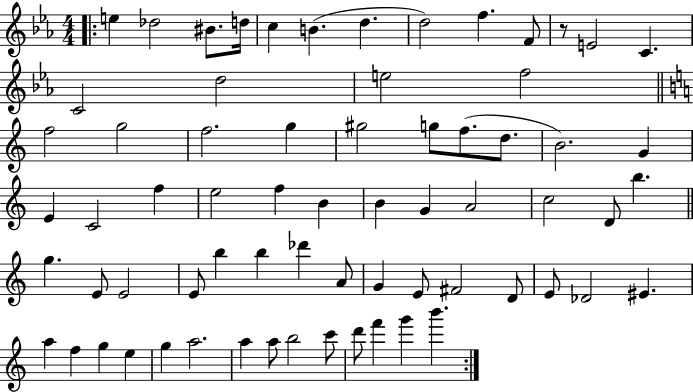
E5/q Db5/h B#4/e. D5/s C5/q B4/q. D5/q. D5/h F5/q. F4/e R/e E4/h C4/q. C4/h D5/h E5/h F5/h F5/h G5/h F5/h. G5/q G#5/h G5/e F5/e. D5/e. B4/h. G4/q E4/q C4/h F5/q E5/h F5/q B4/q B4/q G4/q A4/h C5/h D4/e B5/q. G5/q. E4/e E4/h E4/e B5/q B5/q Db6/q A4/e G4/q E4/e F#4/h D4/e E4/e Db4/h E#4/q. A5/q F5/q G5/q E5/q G5/q A5/h. A5/q A5/e B5/h C6/e D6/e F6/q G6/q B6/q.